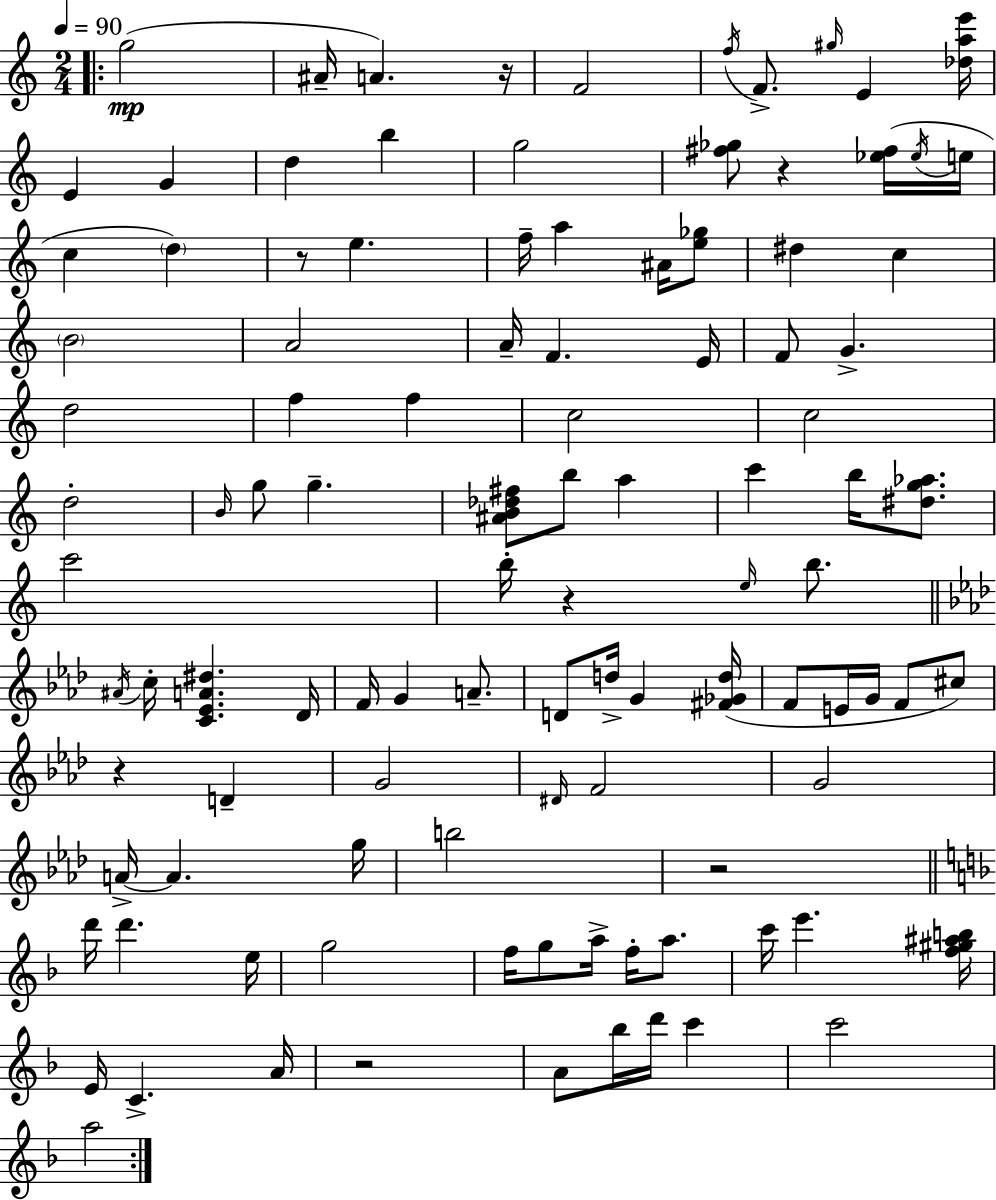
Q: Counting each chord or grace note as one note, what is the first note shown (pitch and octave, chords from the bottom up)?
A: G5